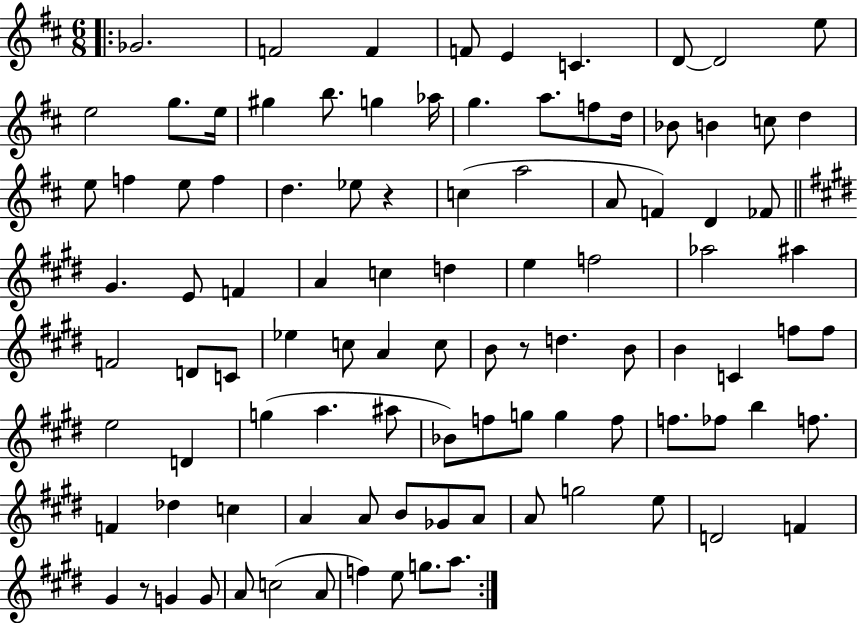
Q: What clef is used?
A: treble